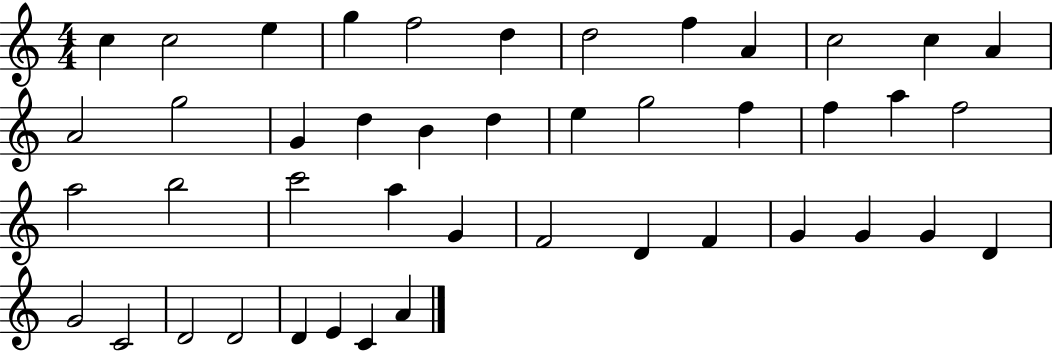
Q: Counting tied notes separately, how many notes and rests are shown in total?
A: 44